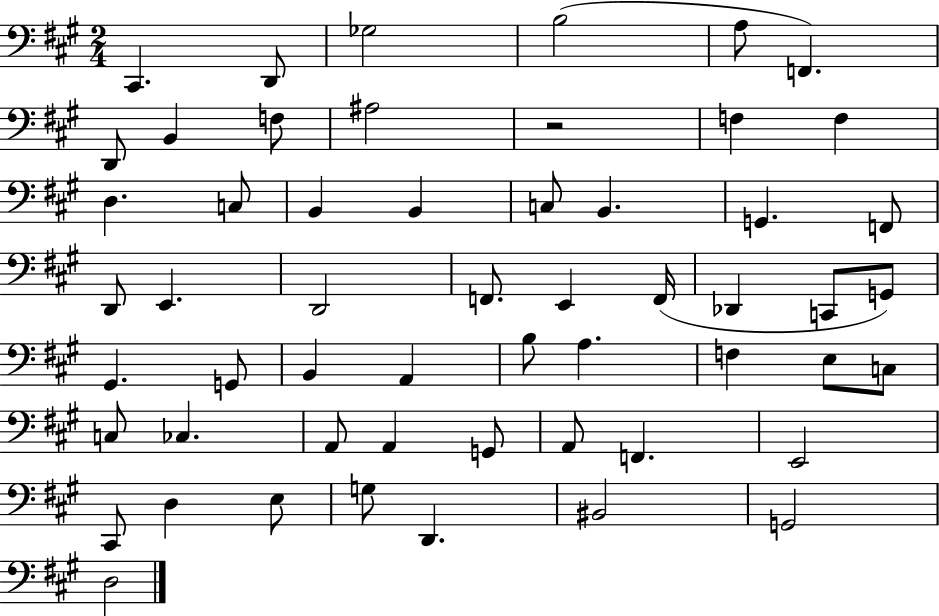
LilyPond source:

{
  \clef bass
  \numericTimeSignature
  \time 2/4
  \key a \major
  cis,4. d,8 | ges2 | b2( | a8 f,4.) | \break d,8 b,4 f8 | ais2 | r2 | f4 f4 | \break d4. c8 | b,4 b,4 | c8 b,4. | g,4. f,8 | \break d,8 e,4. | d,2 | f,8. e,4 f,16( | des,4 c,8 g,8) | \break gis,4. g,8 | b,4 a,4 | b8 a4. | f4 e8 c8 | \break c8 ces4. | a,8 a,4 g,8 | a,8 f,4. | e,2 | \break cis,8 d4 e8 | g8 d,4. | bis,2 | g,2 | \break d2 | \bar "|."
}